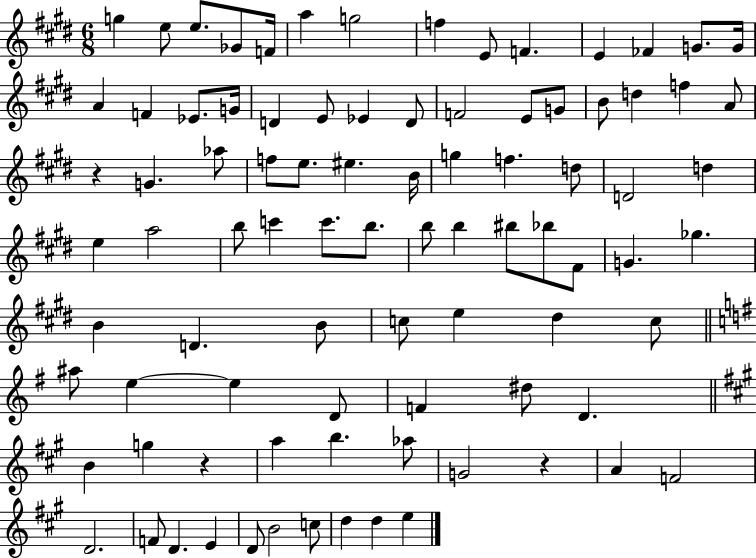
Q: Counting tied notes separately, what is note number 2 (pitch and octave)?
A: E5